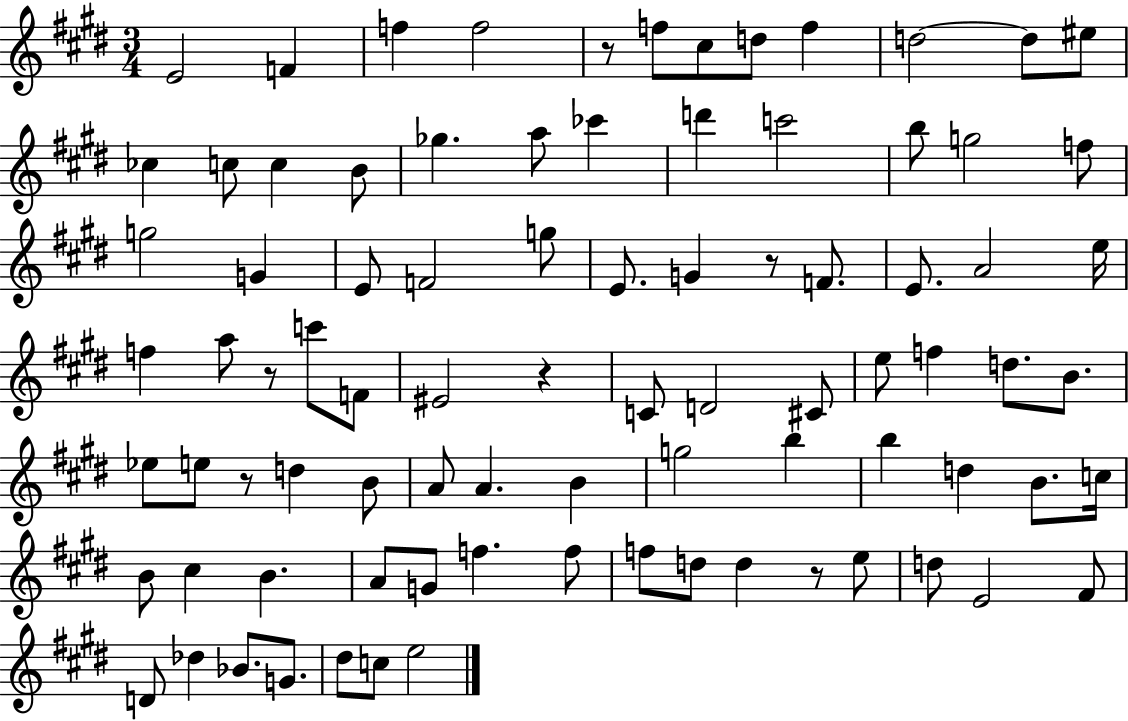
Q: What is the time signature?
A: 3/4